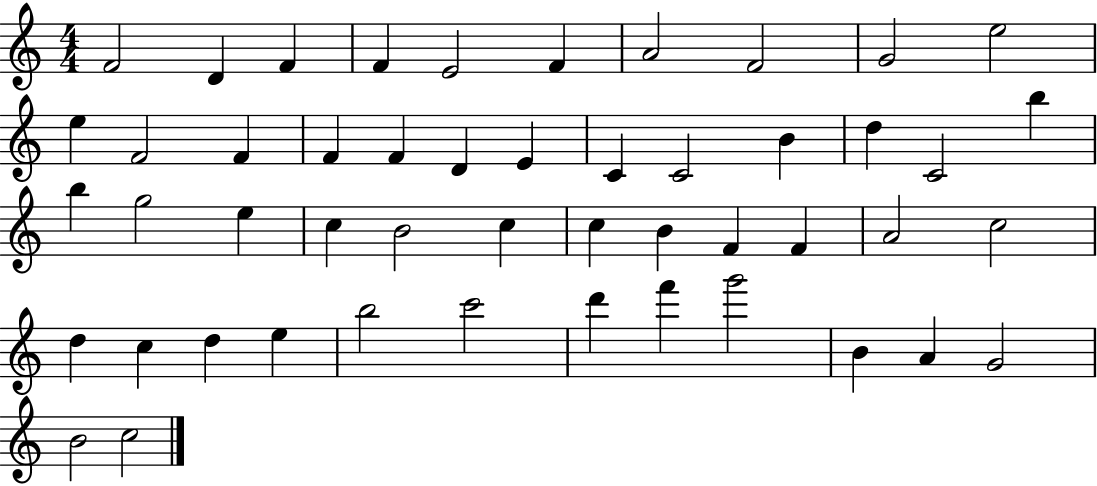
F4/h D4/q F4/q F4/q E4/h F4/q A4/h F4/h G4/h E5/h E5/q F4/h F4/q F4/q F4/q D4/q E4/q C4/q C4/h B4/q D5/q C4/h B5/q B5/q G5/h E5/q C5/q B4/h C5/q C5/q B4/q F4/q F4/q A4/h C5/h D5/q C5/q D5/q E5/q B5/h C6/h D6/q F6/q G6/h B4/q A4/q G4/h B4/h C5/h